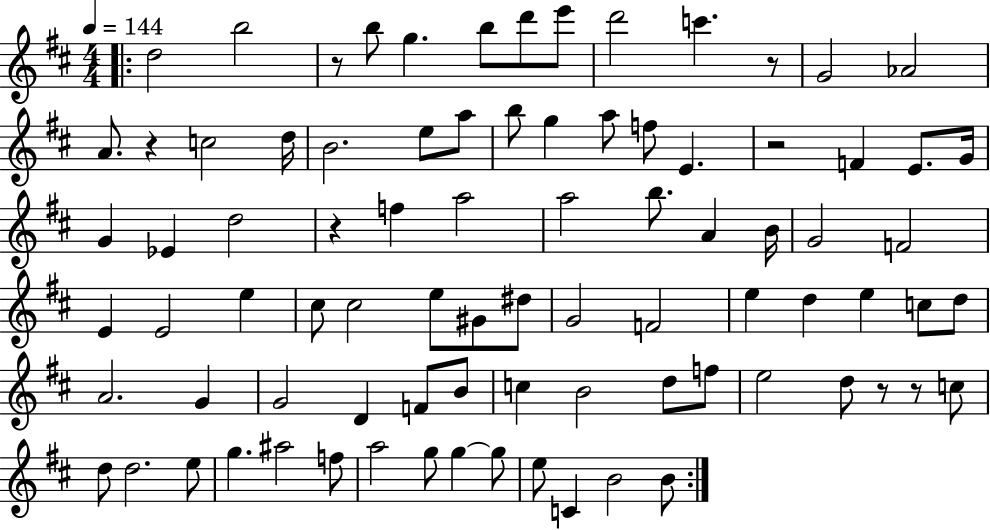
{
  \clef treble
  \numericTimeSignature
  \time 4/4
  \key d \major
  \tempo 4 = 144
  \repeat volta 2 { \bar ".|:" d''2 b''2 | r8 b''8 g''4. b''8 d'''8 e'''8 | d'''2 c'''4. r8 | g'2 aes'2 | \break a'8. r4 c''2 d''16 | b'2. e''8 a''8 | b''8 g''4 a''8 f''8 e'4. | r2 f'4 e'8. g'16 | \break g'4 ees'4 d''2 | r4 f''4 a''2 | a''2 b''8. a'4 b'16 | g'2 f'2 | \break e'4 e'2 e''4 | cis''8 cis''2 e''8 gis'8 dis''8 | g'2 f'2 | e''4 d''4 e''4 c''8 d''8 | \break a'2. g'4 | g'2 d'4 f'8 b'8 | c''4 b'2 d''8 f''8 | e''2 d''8 r8 r8 c''8 | \break d''8 d''2. e''8 | g''4. ais''2 f''8 | a''2 g''8 g''4~ g''8 | e''8 c'4 b'2 b'8 | \break }
}